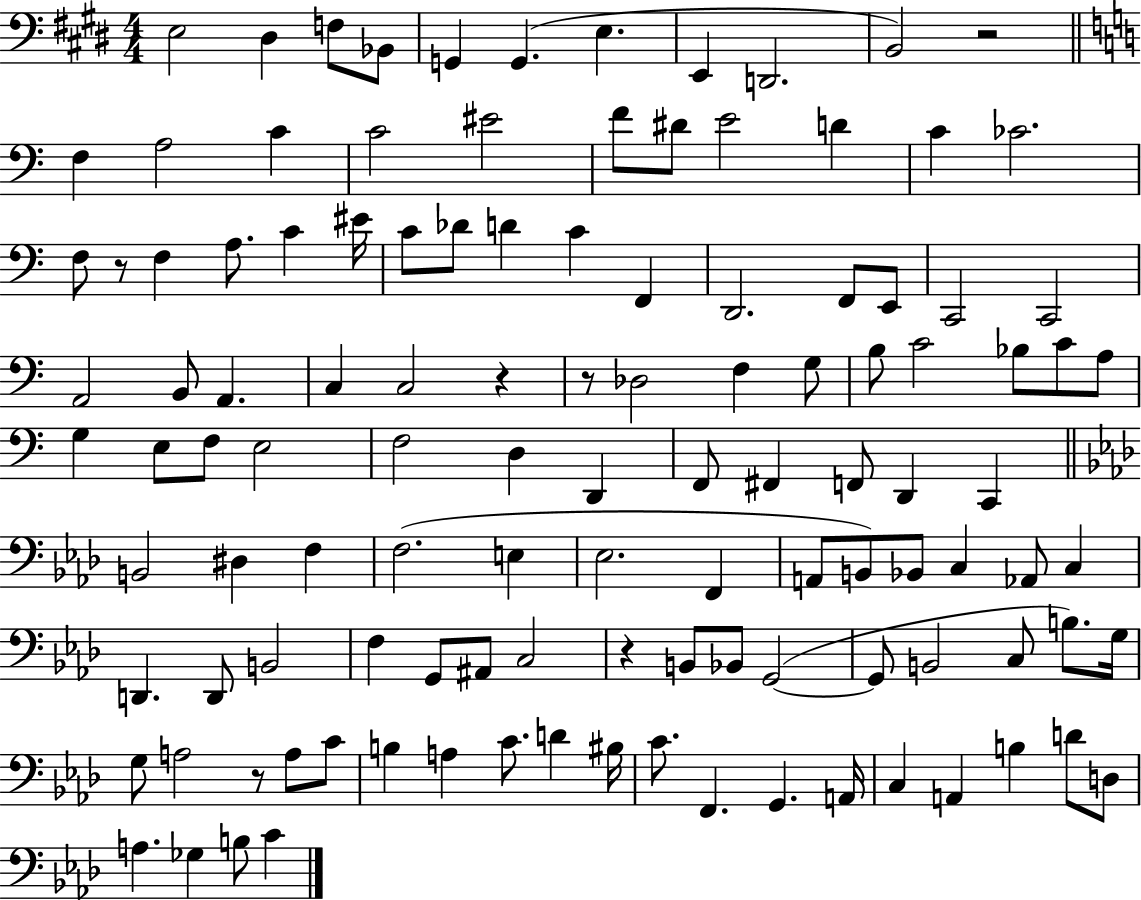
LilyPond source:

{
  \clef bass
  \numericTimeSignature
  \time 4/4
  \key e \major
  e2 dis4 f8 bes,8 | g,4 g,4.( e4. | e,4 d,2. | b,2) r2 | \break \bar "||" \break \key c \major f4 a2 c'4 | c'2 eis'2 | f'8 dis'8 e'2 d'4 | c'4 ces'2. | \break f8 r8 f4 a8. c'4 eis'16 | c'8 des'8 d'4 c'4 f,4 | d,2. f,8 e,8 | c,2 c,2 | \break a,2 b,8 a,4. | c4 c2 r4 | r8 des2 f4 g8 | b8 c'2 bes8 c'8 a8 | \break g4 e8 f8 e2 | f2 d4 d,4 | f,8 fis,4 f,8 d,4 c,4 | \bar "||" \break \key aes \major b,2 dis4 f4 | f2.( e4 | ees2. f,4 | a,8 b,8) bes,8 c4 aes,8 c4 | \break d,4. d,8 b,2 | f4 g,8 ais,8 c2 | r4 b,8 bes,8 g,2~( | g,8 b,2 c8 b8.) g16 | \break g8 a2 r8 a8 c'8 | b4 a4 c'8. d'4 bis16 | c'8. f,4. g,4. a,16 | c4 a,4 b4 d'8 d8 | \break a4. ges4 b8 c'4 | \bar "|."
}